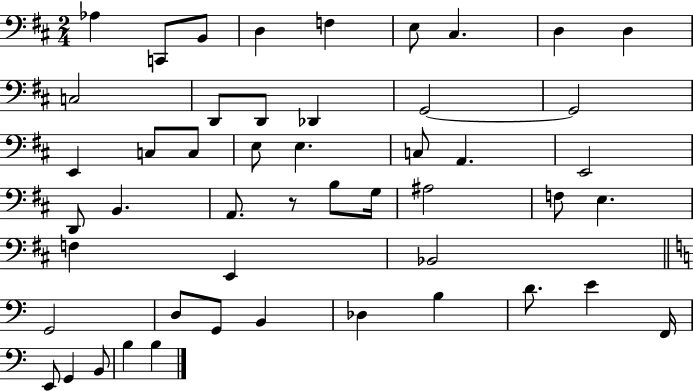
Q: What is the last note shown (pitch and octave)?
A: B3